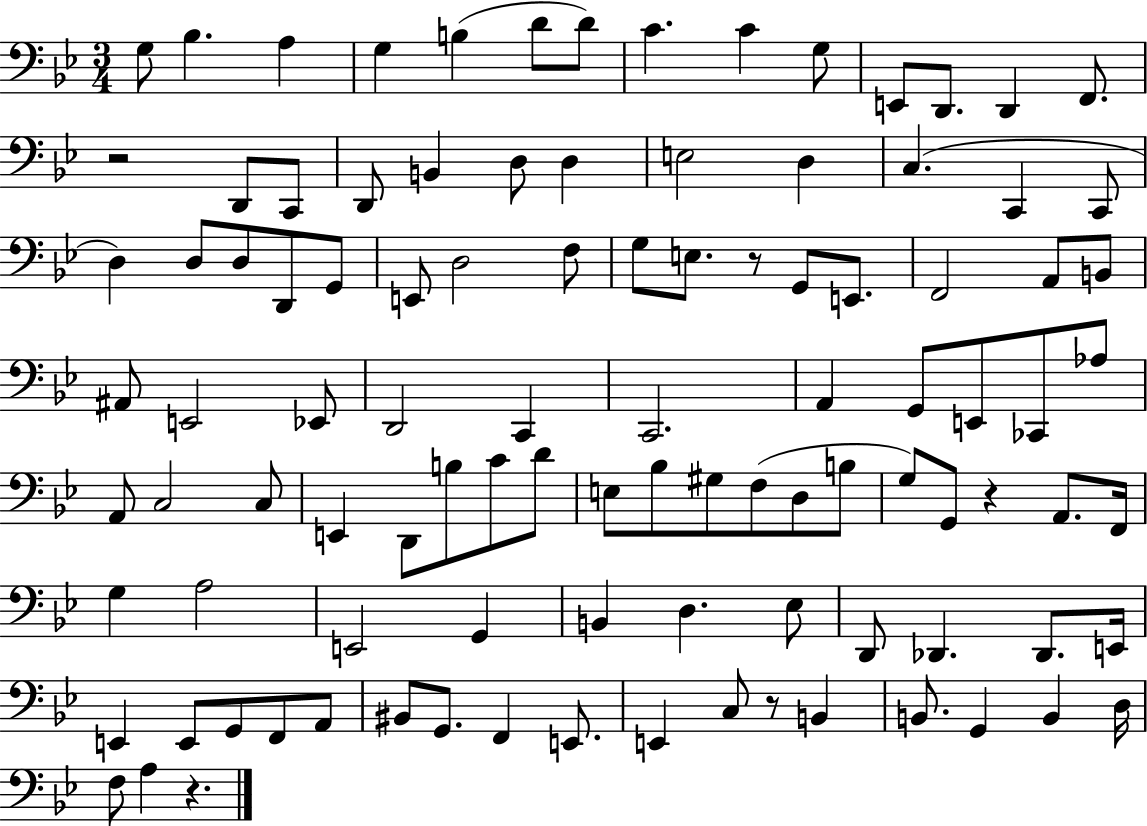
X:1
T:
M:3/4
L:1/8
K:Bb clef=bass
G, B,3 A,2 | G,2 (=B,2 D D) | C3 C2 G, | =E,, D,,3/2 D,,2 F,,3/2 |
z4 D,, C,, | D,, =B,,2 D, D,2 | =E,4 D,2 | (C,3 C,,2 C,, |
D,2) D, D, D,, G,, | =E,, D,4 F, | G, =E,3/2 z G,, =E,,3/2 | F,,4 A,, =B,, |
^A,, =E,,4 _E,, | D,,4 C,,2 | C,,6 | A,,2 G,, =E,, _C,, _A, |
A,, C,4 C, | =E,,2 D,, =B, C D | =E, B, ^G, (F, D, =B, | G,) G,, z2 A,,3/2 F,,/2 |
G,2 A,4 | =E,,4 G,,2 | =B,,2 D,3 E, | D,, _D,,3 _D,,3/2 =E,,/2 |
=E,,2 =E,, G,, F,, A,, | ^B,, G,,3/2 F,,2 =E,,3/2 | =E,,2 C, z =B,,2 | =B,,3/2 G,,2 =B,,2 D,/2 |
F, A,2 z3 |]